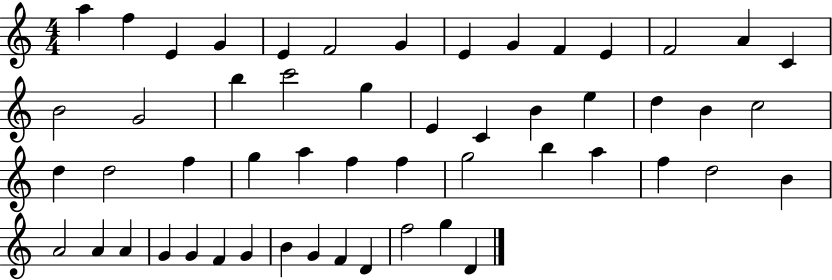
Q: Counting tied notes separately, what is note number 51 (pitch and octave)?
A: F5